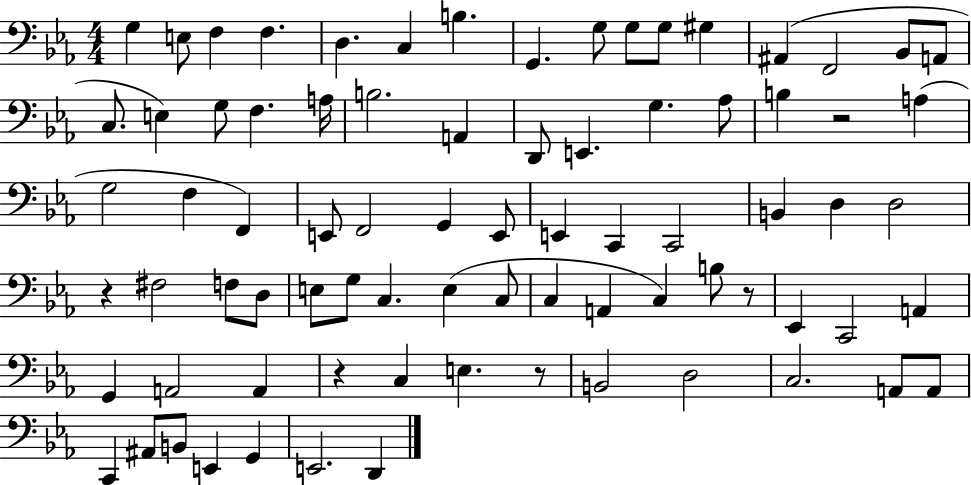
G3/q E3/e F3/q F3/q. D3/q. C3/q B3/q. G2/q. G3/e G3/e G3/e G#3/q A#2/q F2/h Bb2/e A2/e C3/e. E3/q G3/e F3/q. A3/s B3/h. A2/q D2/e E2/q. G3/q. Ab3/e B3/q R/h A3/q G3/h F3/q F2/q E2/e F2/h G2/q E2/e E2/q C2/q C2/h B2/q D3/q D3/h R/q F#3/h F3/e D3/e E3/e G3/e C3/q. E3/q C3/e C3/q A2/q C3/q B3/e R/e Eb2/q C2/h A2/q G2/q A2/h A2/q R/q C3/q E3/q. R/e B2/h D3/h C3/h. A2/e A2/e C2/q A#2/e B2/e E2/q G2/q E2/h. D2/q